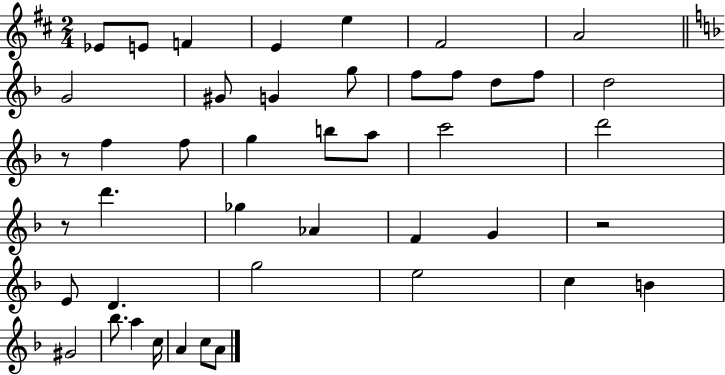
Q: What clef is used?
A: treble